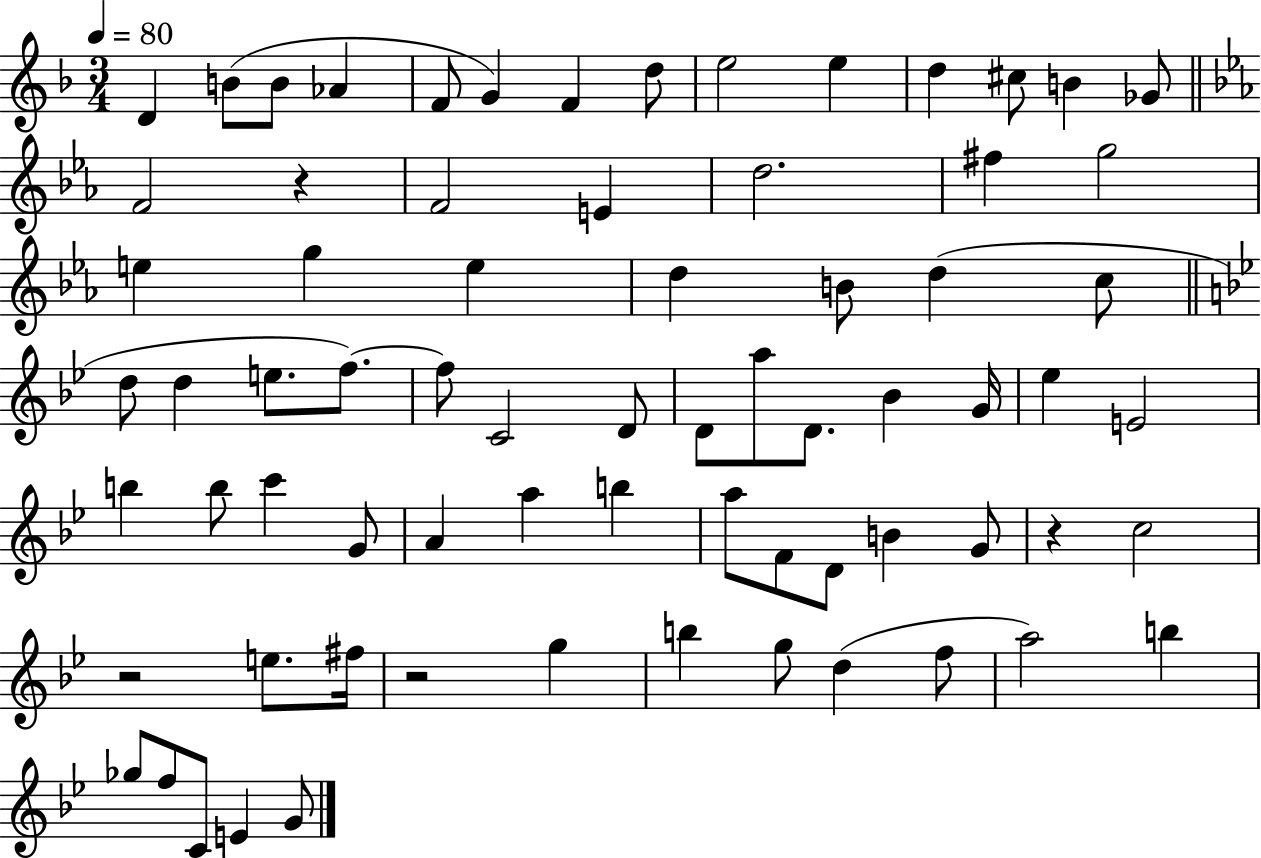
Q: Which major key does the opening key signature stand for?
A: F major